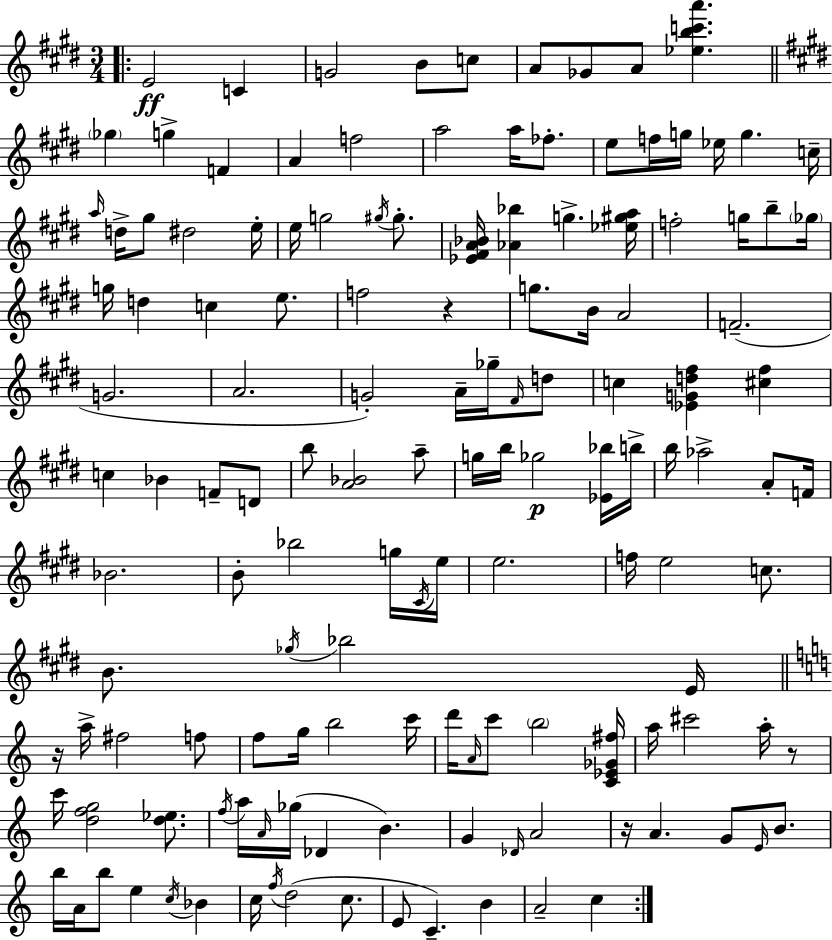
E4/h C4/q G4/h B4/e C5/e A4/e Gb4/e A4/e [Eb5,B5,C6,A6]/q. Gb5/q G5/q F4/q A4/q F5/h A5/h A5/s Fb5/e. E5/e F5/s G5/s Eb5/s G5/q. C5/s {A5/s} D5/s G#5/e D#5/h E5/s E5/s G5/h {G#5/s} G#5/e. [Eb4,F#4,A4,Bb4]/s [Ab4,Bb5]/q G5/q. [Eb5,G#5,A5]/s F5/h G5/s B5/e Gb5/s G5/s D5/q C5/q E5/e. F5/h R/q G5/e. B4/s A4/h F4/h. G4/h. A4/h. G4/h A4/s Gb5/s {F#4/s} D5/e C5/q [Eb4,G4,D5,F#5]/q [C#5,F#5]/q C5/q Bb4/q F4/e D4/e B5/e [A4,Bb4]/h A5/e G5/s B5/s Gb5/h [Eb4,Bb5]/s B5/s B5/s Ab5/h A4/e F4/s Bb4/h. B4/e Bb5/h G5/s {C#4/s} E5/s E5/h. F5/s E5/h C5/e. B4/e. {Gb5/s} Bb5/h E4/s R/s A5/s F#5/h F5/e F5/e G5/s B5/h C6/s D6/s {A4/s} C6/e B5/h [C4,Eb4,Gb4,F#5]/s A5/s C#6/h A5/s R/e C6/s [D5,F5,G5]/h [D5,Eb5]/e. {F5/s} A5/s {A4/s} Gb5/s Db4/q B4/q. G4/q {Db4/s} A4/h R/s A4/q. G4/e {E4/s} B4/e. B5/s A4/s B5/e E5/q {C5/s} Bb4/q C5/s {F5/s} D5/h C5/e. E4/e C4/q. B4/q A4/h C5/q